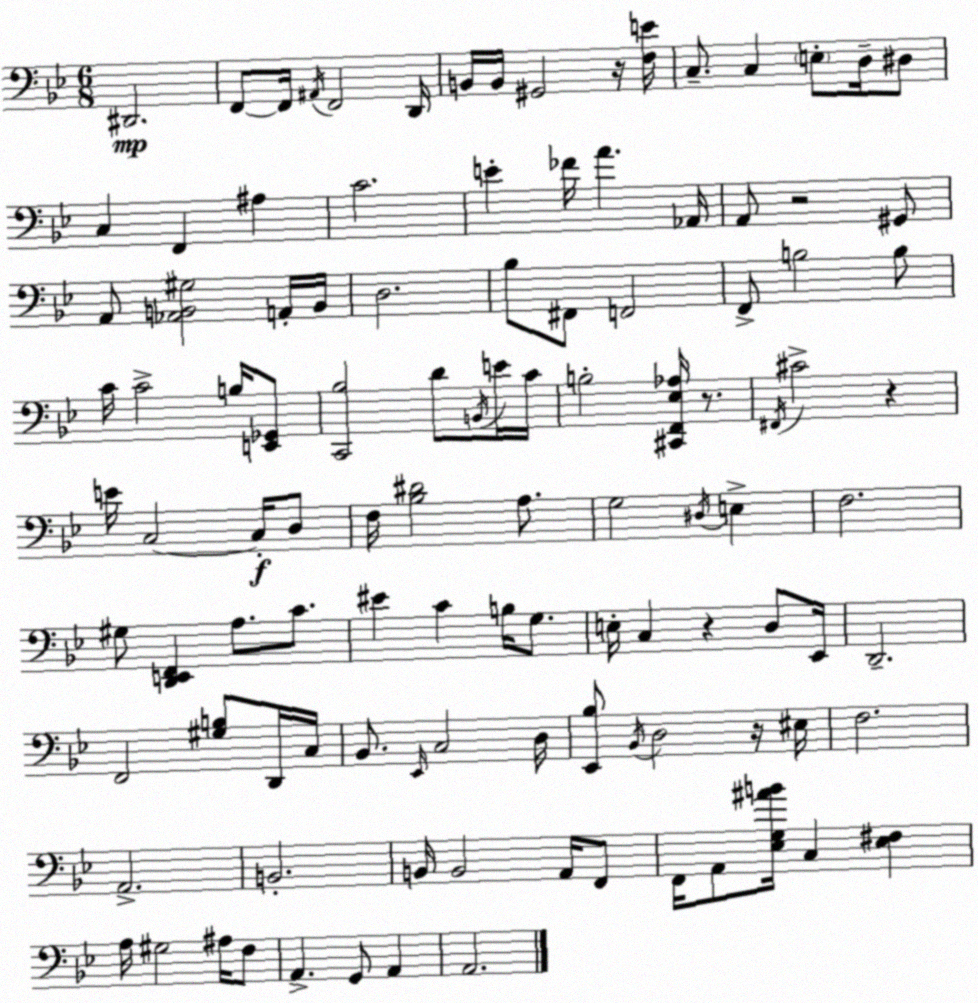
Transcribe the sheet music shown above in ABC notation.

X:1
T:
M:6/8
L:1/8
K:Gm clef=bass
!mp!^D,,6 | F,,- F,,/2 {/^A,,/2} F,,4 D,,/2 | =B,,/2 =B,,/2 ^G,,4 z/2 [F,=E]/2 | !tenuto!C,3/2 C,2 .=E, !tenuto!D,/2 ^D, |
C,2 F,,2 ^A,2 | C6 | .=E2 _F/2 A3 _A,,/2 | A,, z4 ^G,, |
A,, [_A,,=B,,^G,]4 .=A,,/2 =B,,/2 | D,6 | B, ^F,, =F,,4 | !accent!F,, =B,4 =B, |
C/2 !accent!C4 =B,/2 [=E,,_G,,] | [C,,B,]4 D {/=B,,/2} =E/2 C/2 | .=B,4 [^C,,F,,E,_A,]/2 z3/2 | {/^F,,/2} !accent!^C4 z2 |
=E/2 C,4- !f!.C,/2 D, | F,/2 [B,^D]4 A,3/2 | G,4 {/^D,/2} !accent!=E,2 | F,6 |
^G, [D,,=E,,F,,]2 A,3/2 C3/2 | ^E2 C2 =B,/2 G,3/2 | .=E,/2 C,2 z2 D, _E,,/2 | !tenuto!D,,6 |
F,,4 [^G,=B,] D,,/2 C,/2 | B,,3/2 {E,,/2} C,4 D,/2 | [E,,B,] {/B,,/2} D,4 z/2 ^E,/2 | F,6 |
!accent!A,,6 | .=B,,6 | =B,,/2 =B,,4 A,,/2 F,, | F,,/2 A,, [E,G,^A=B]/2 C,2 [E,^F,]2 |
A,/2 ^G,4 ^A,/2 F, | !accent!A,,3 G,, A,,2 | A,,6 |]